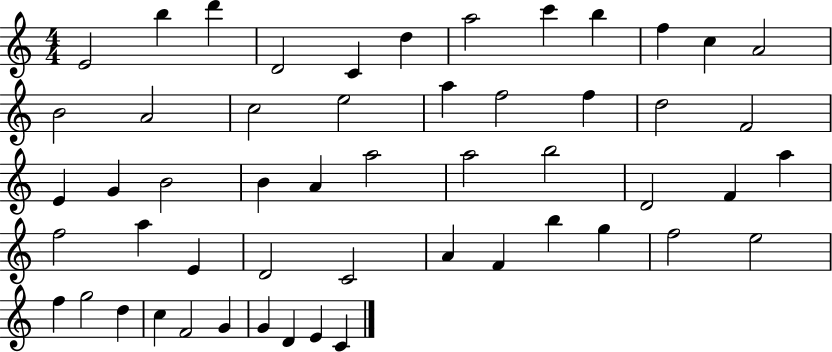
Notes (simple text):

E4/h B5/q D6/q D4/h C4/q D5/q A5/h C6/q B5/q F5/q C5/q A4/h B4/h A4/h C5/h E5/h A5/q F5/h F5/q D5/h F4/h E4/q G4/q B4/h B4/q A4/q A5/h A5/h B5/h D4/h F4/q A5/q F5/h A5/q E4/q D4/h C4/h A4/q F4/q B5/q G5/q F5/h E5/h F5/q G5/h D5/q C5/q F4/h G4/q G4/q D4/q E4/q C4/q